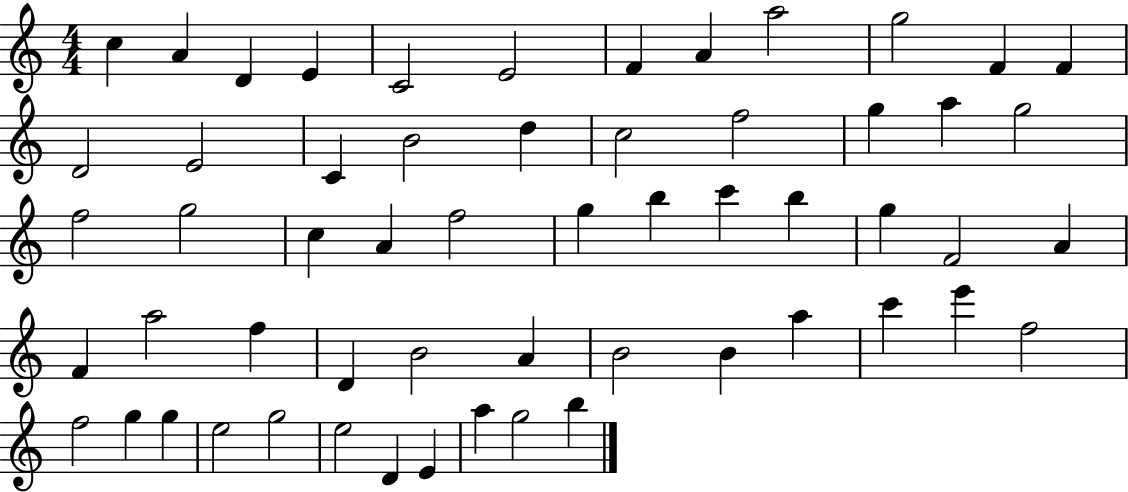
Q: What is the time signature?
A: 4/4